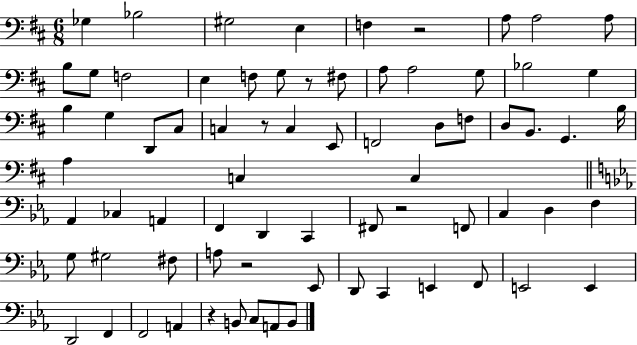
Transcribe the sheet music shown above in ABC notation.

X:1
T:
M:6/8
L:1/8
K:D clef=bass
_G,2 _B,4 | ^G,4 E,2 | =F,2 z4 | A, A,4 A, |
B, G, =F,4 | E,2 =F, G, z ^F, | A, A,4 G, | _B,4 G,2 |
B,2 G,2 D,, C, | =C,2 z =C,2 E,, | =F,,4 D, =F, | D, B,,3/2 G,,3 B,/2 |
A,2 =C,2 =C,2 ||
K:Cm clef=bass
A,,2 _C,2 =A,,2 | F,,2 D,,2 C,,2 | ^F,, z4 =F,, | C,2 D,2 F,2 |
G, ^G,4 ^F, | =A, z4 E,, | D,, C,,2 =E,,2 F,, | =E,,4 =E,,2 |
D,,4 F,,2 | F,,4 =A,,2 | z2 =B,, C, =A,, =B,, |]